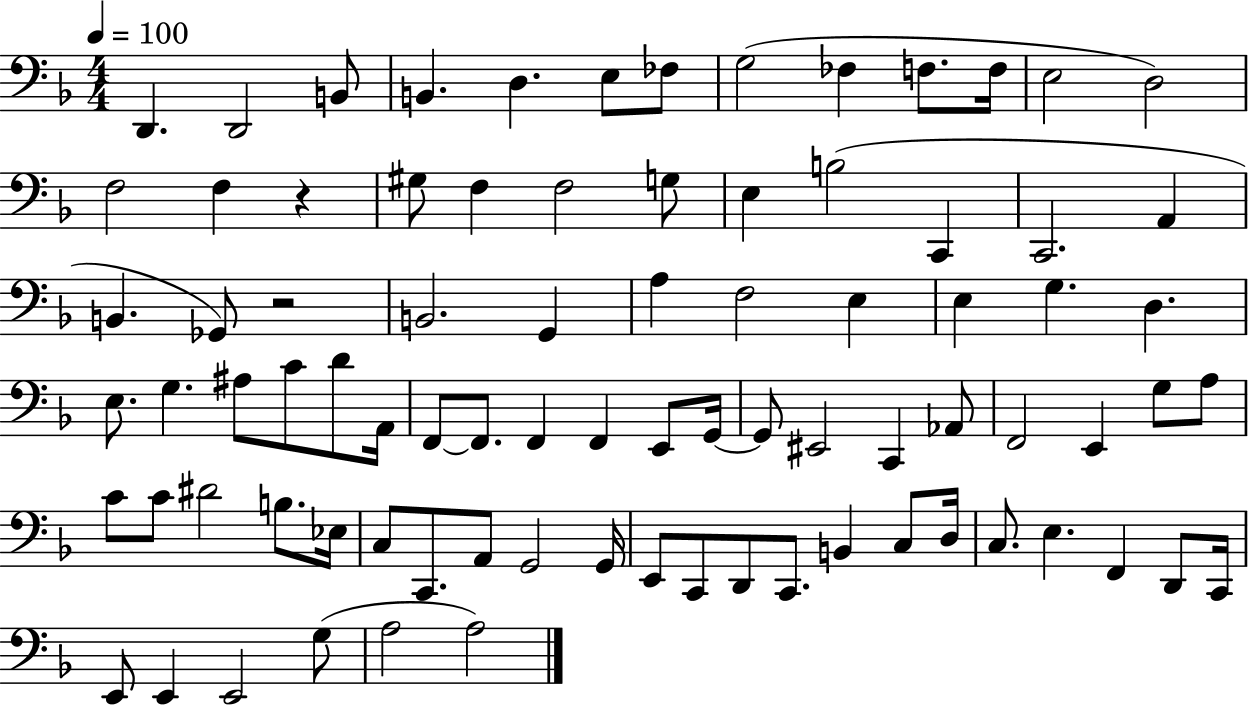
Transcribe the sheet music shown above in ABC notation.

X:1
T:
M:4/4
L:1/8
Q:1/4=100
K:F clef=bass
D,,3 D,,4 =B,, | =B,,3 D,3 E, _F, | (G,4 _F,2 =F,3/2 =F,/2 | E,4 D,4) |
F,4 F,2 z2 | ^G, F,2 F,4 =G, | E,2 (=B,4 C,,2 | C,,6 A,,2 |
=B,,3 _G,,) z4 | =B,,6 G,,2 | A,2 F,4 E,2 | E,2 G,3 D,3 |
E,3/2 G,3 ^A, C D =A,,/2 | F,,- F,,3/2 F,,2 F,,2 E,, G,,/2- | G,, ^E,,4 C,,2 _A,, | F,,4 E,,2 G, A, |
C C ^D4 =B,3/2 _E,/2 | C, C,,3/2 A,, G,,4 G,,/2 | E,, C,, D,, C,,3/2 =B,,2 C, D,/2 | C,3/2 E,3 F,,2 D,, C,,/2 |
E,, E,,2 E,,4 (G, | A,4 A,4) |]